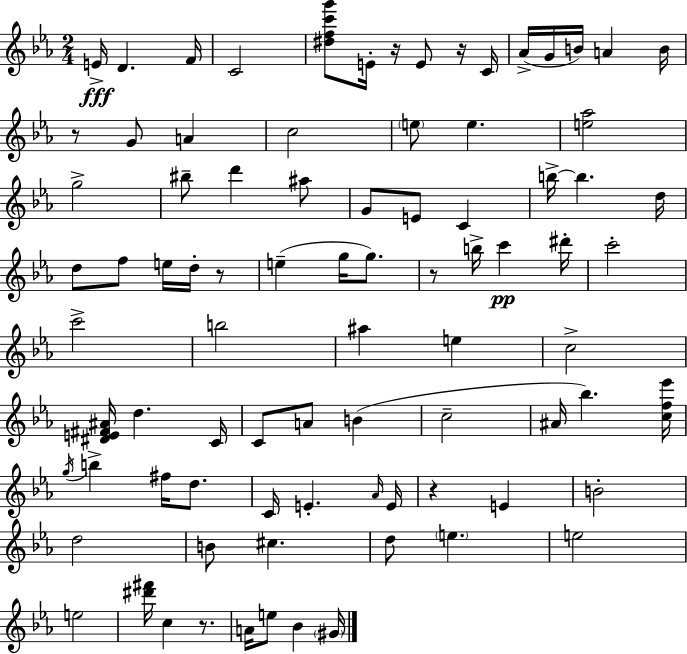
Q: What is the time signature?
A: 2/4